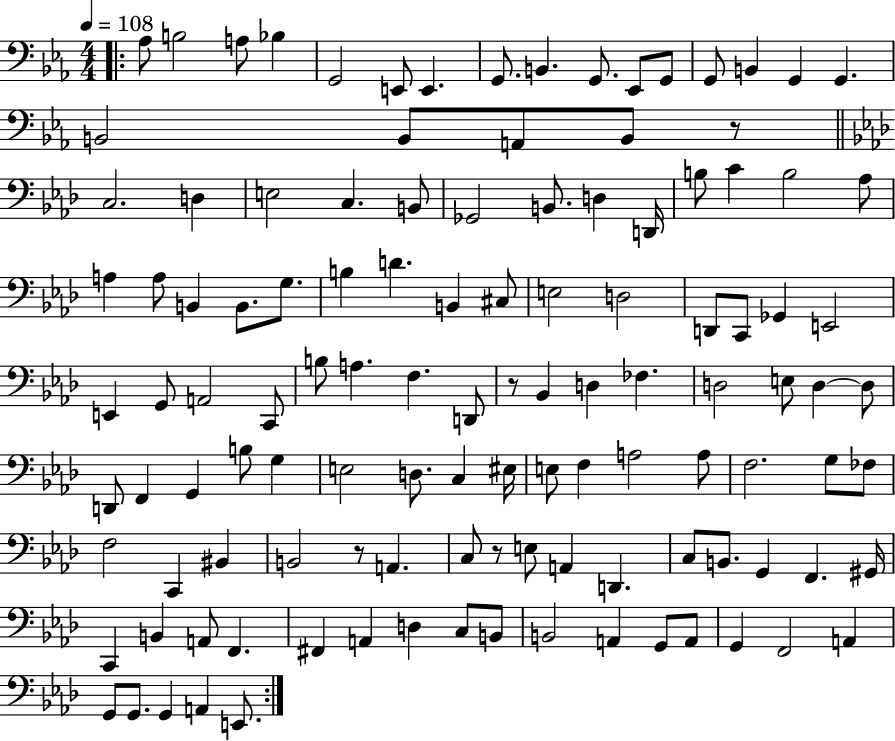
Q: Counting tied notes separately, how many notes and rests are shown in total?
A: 118